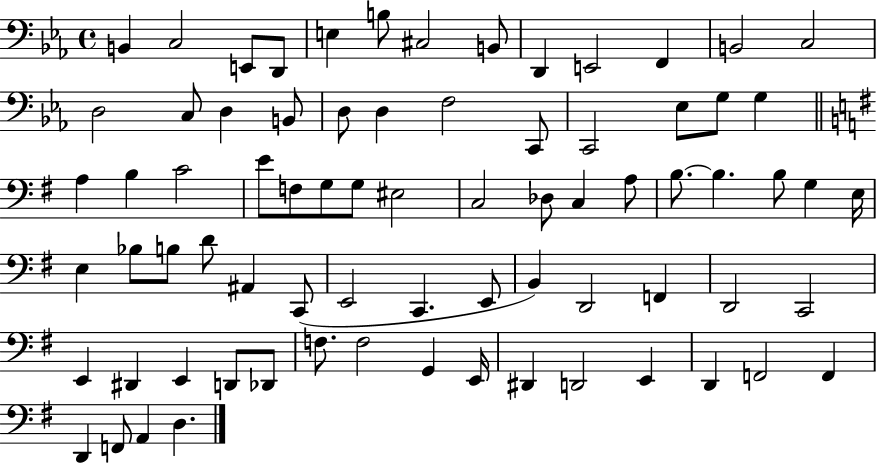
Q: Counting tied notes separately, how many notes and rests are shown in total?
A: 75